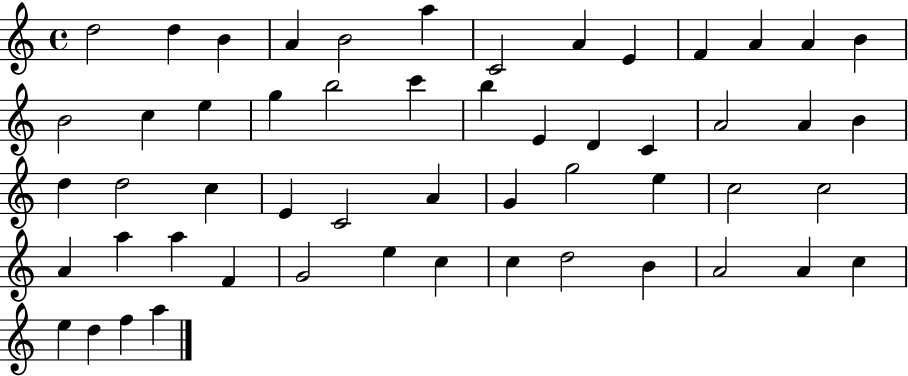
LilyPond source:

{
  \clef treble
  \time 4/4
  \defaultTimeSignature
  \key c \major
  d''2 d''4 b'4 | a'4 b'2 a''4 | c'2 a'4 e'4 | f'4 a'4 a'4 b'4 | \break b'2 c''4 e''4 | g''4 b''2 c'''4 | b''4 e'4 d'4 c'4 | a'2 a'4 b'4 | \break d''4 d''2 c''4 | e'4 c'2 a'4 | g'4 g''2 e''4 | c''2 c''2 | \break a'4 a''4 a''4 f'4 | g'2 e''4 c''4 | c''4 d''2 b'4 | a'2 a'4 c''4 | \break e''4 d''4 f''4 a''4 | \bar "|."
}